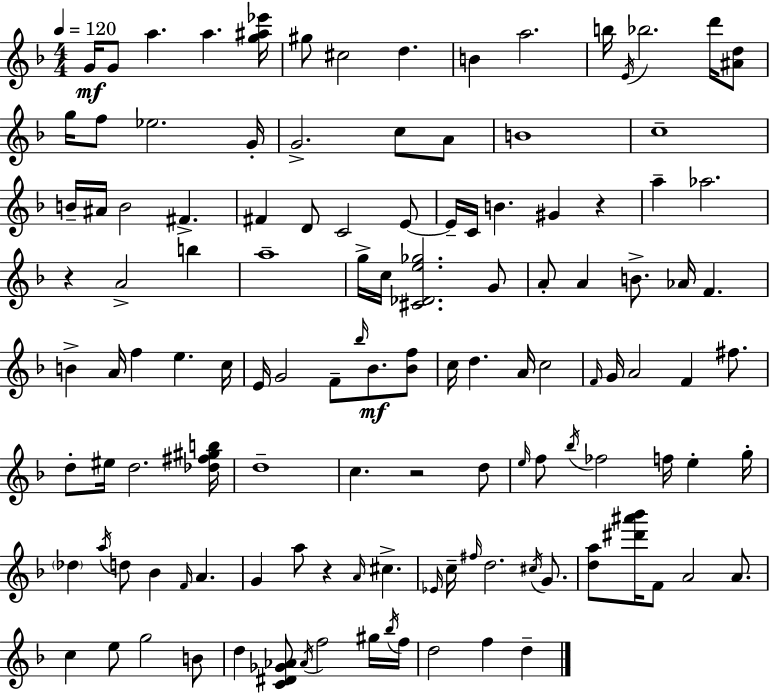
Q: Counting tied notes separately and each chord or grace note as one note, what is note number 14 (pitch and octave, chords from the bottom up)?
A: D6